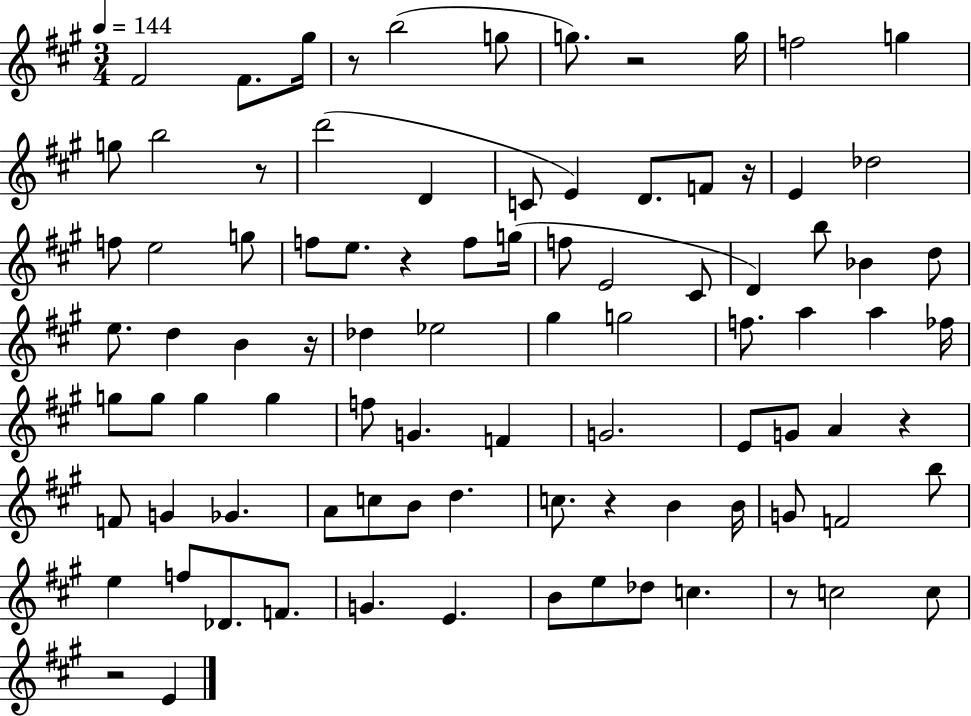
X:1
T:
M:3/4
L:1/8
Q:1/4=144
K:A
F4 F3/2 g/2 | z (b4 =g | =g3/2) z4 =g/2 | =f4 =g2 |
=g b4 z | (d'4 D2 | =C E2) D3/2 =F z/2 | E2 _d4 |
=f e4 =g | =f e3/2 z2 =f (=g/2 | =f E4 C | D2) b _B2 d |
e3/2 d2 B2 z/2 | _d2 _e4 | g2 =g4 | =f3/2 a2 a2 _f/2 |
=g =g =g2 =g2 | =f =G3 =F2 | =G6 | E =G A2 z2 |
=F =G2 _G3 | A =c B d3 | =c3/2 z2 B2 B/2 | =G =F4 b |
e2 =f _D3/2 =F3/2 | =G3 E3 | B e _d =c3 | z =c4 =c |
z4 E2 |]